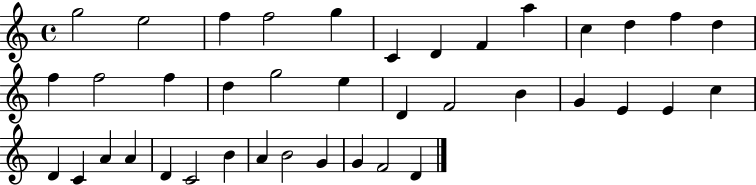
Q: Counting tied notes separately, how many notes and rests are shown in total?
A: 39